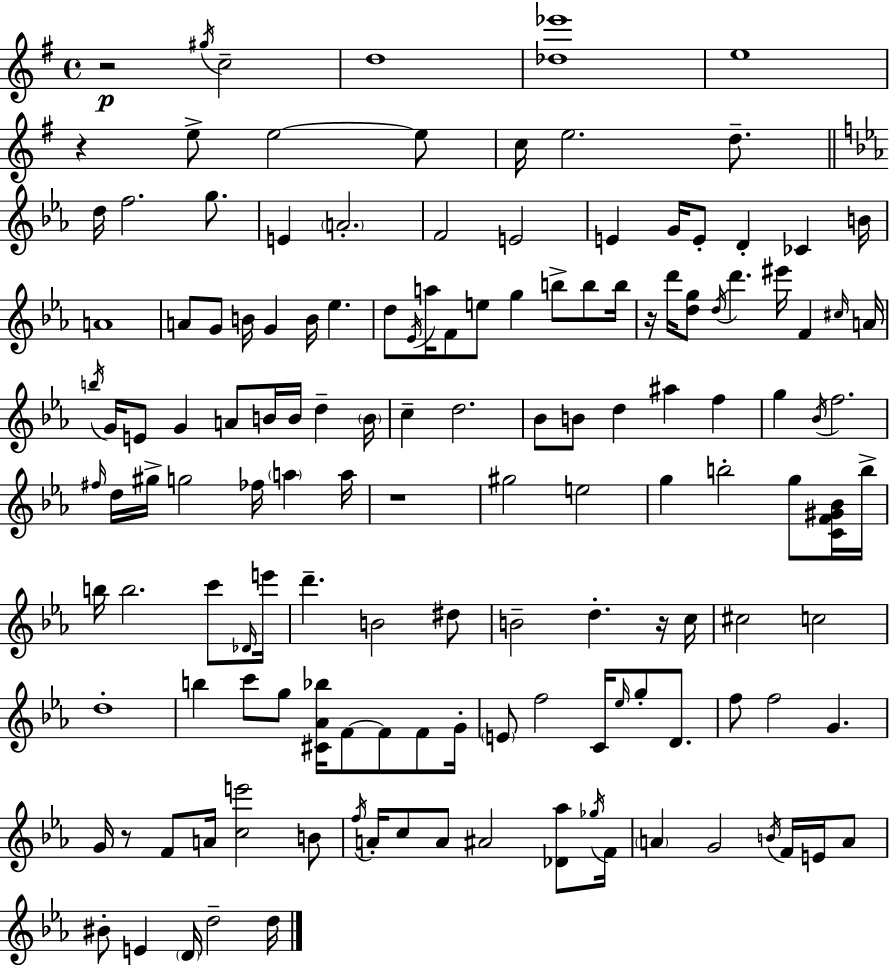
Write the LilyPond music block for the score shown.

{
  \clef treble
  \time 4/4
  \defaultTimeSignature
  \key e \minor
  r2\p \acciaccatura { gis''16 } c''2-- | d''1 | <des'' ees'''>1 | e''1 | \break r4 e''8-> e''2~ e''8 | c''16 e''2. d''8.-- | \bar "||" \break \key ees \major d''16 f''2. g''8. | e'4 \parenthesize a'2.-. | f'2 e'2 | e'4 g'16 e'8-. d'4-. ces'4 b'16 | \break a'1 | a'8 g'8 b'16 g'4 b'16 ees''4. | d''8 \acciaccatura { ees'16 } a''16 f'8 e''8 g''4 b''8-> b''8 b''16 | r16 d'''16 <d'' g''>8 \acciaccatura { d''16 } d'''4. eis'''16 f'4 \grace { cis''16 } a'16 | \break \acciaccatura { b''16 } g'16 e'8 g'4 a'8 b'16 b'16 d''4-- \parenthesize b'16 | c''4-- d''2. | bes'8 b'8 d''4 ais''4 f''4 | g''4 \acciaccatura { bes'16 } f''2. | \break \grace { fis''16 } d''16 gis''16-> g''2 fes''16 \parenthesize a''4 a''16 | r1 | gis''2 e''2 | g''4 b''2-. g''8 <c' f' gis' bes'>16 b''16-> | \break b''16 b''2. c'''8 \grace { des'16 } e'''16 | d'''4.-- b'2 dis''8 | b'2-- d''4.-. r16 c''16 | cis''2 c''2 | \break d''1-. | b''4 c'''8 g''8 <cis' aes' bes''>16 f'8~ f'8 f'8 g'16-. | \parenthesize e'8 f''2 c'16 \grace { ees''16 } g''8-. d'8. | f''8 f''2 g'4. | \break g'16 r8 f'8 a'16 <c'' e'''>2 b'8 | \acciaccatura { f''16 } a'16-. c''8 a'8 ais'2 <des' aes''>8 \acciaccatura { ges''16 } f'16 | \parenthesize a'4 g'2 \acciaccatura { b'16 } f'16 e'16 a'8 | bis'8-. e'4 \parenthesize d'16 d''2-- d''16 | \break \bar "|."
}